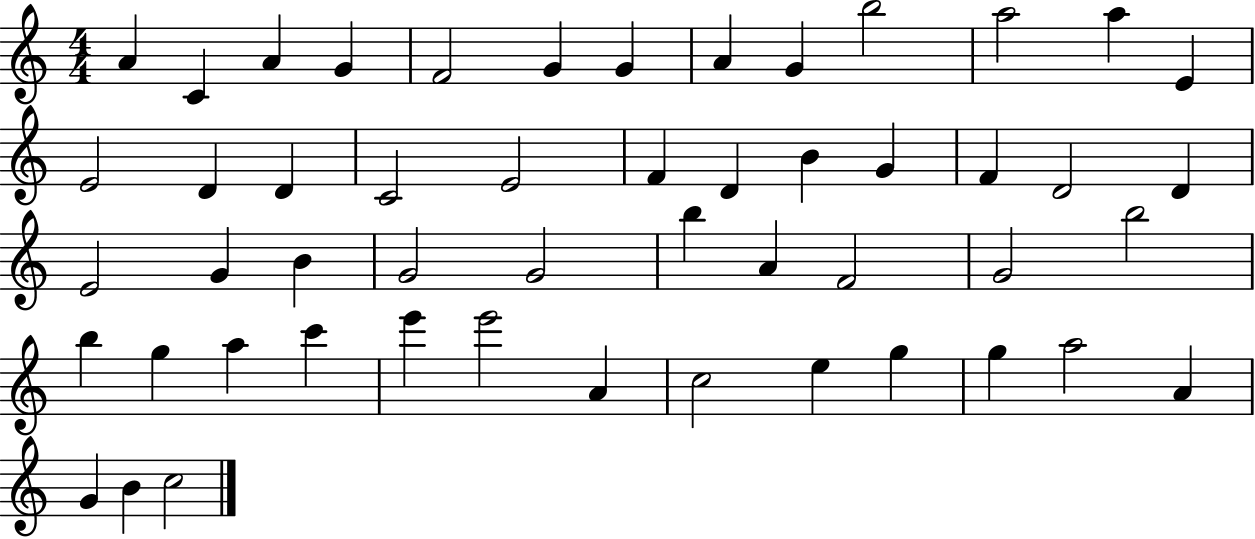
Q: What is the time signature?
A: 4/4